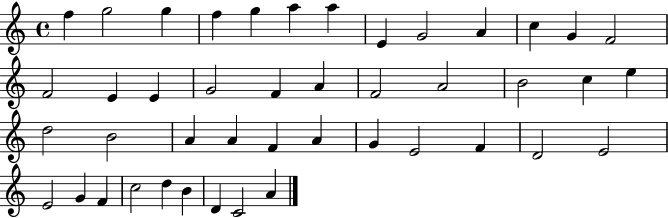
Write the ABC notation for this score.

X:1
T:
M:C
L:1/8
K:C
f2 g4 g2 | f2 g2 a2 a2 | E2 G4 A2 | c2 G2 F4 |
F4 E2 E2 | G4 F2 A2 | F4 A4 | B4 c2 e2 |
d4 B4 | A2 A2 F2 A2 | G2 E4 F2 | D4 E4 |
E4 G2 F2 | c4 d2 B2 | D2 C4 A2 |]